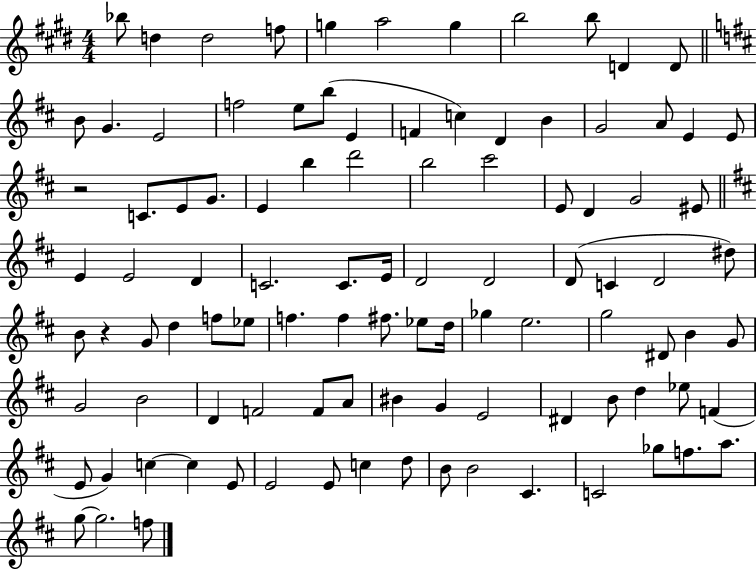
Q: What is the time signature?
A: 4/4